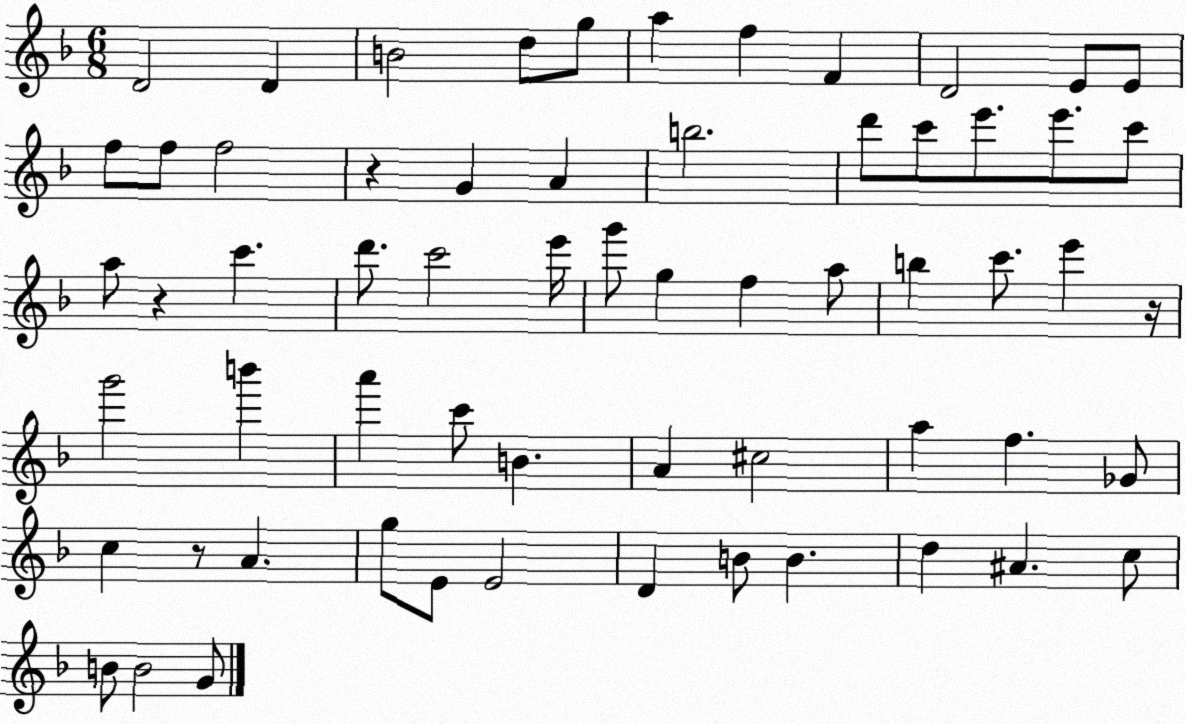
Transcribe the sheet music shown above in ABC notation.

X:1
T:
M:6/8
L:1/8
K:F
D4 D2 | =B4 d g | a2 f2 F2 | D4 E E |
f f f4 | z2 G2 A2 | =b6 | d' c' e'3/2 e'3/2 c' |
a z2 c'3 | d'3/2 c'4 e'/2 | g' g2 f2 a | =b2 c'3/2 e'2 z/2 |
g'4 =b'2 | a'2 c' =B3 | A2 ^c4 | a2 f3 _G |
c2 z A3 | g E E4 | D2 =B =B3 | d2 ^A3 c |
=B =B4 G |]